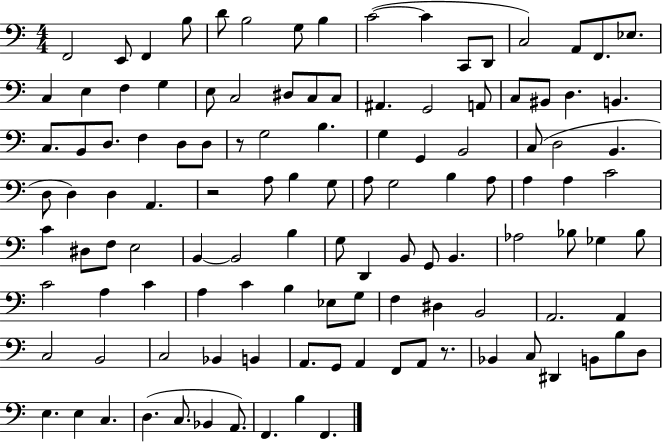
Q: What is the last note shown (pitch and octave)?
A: F2